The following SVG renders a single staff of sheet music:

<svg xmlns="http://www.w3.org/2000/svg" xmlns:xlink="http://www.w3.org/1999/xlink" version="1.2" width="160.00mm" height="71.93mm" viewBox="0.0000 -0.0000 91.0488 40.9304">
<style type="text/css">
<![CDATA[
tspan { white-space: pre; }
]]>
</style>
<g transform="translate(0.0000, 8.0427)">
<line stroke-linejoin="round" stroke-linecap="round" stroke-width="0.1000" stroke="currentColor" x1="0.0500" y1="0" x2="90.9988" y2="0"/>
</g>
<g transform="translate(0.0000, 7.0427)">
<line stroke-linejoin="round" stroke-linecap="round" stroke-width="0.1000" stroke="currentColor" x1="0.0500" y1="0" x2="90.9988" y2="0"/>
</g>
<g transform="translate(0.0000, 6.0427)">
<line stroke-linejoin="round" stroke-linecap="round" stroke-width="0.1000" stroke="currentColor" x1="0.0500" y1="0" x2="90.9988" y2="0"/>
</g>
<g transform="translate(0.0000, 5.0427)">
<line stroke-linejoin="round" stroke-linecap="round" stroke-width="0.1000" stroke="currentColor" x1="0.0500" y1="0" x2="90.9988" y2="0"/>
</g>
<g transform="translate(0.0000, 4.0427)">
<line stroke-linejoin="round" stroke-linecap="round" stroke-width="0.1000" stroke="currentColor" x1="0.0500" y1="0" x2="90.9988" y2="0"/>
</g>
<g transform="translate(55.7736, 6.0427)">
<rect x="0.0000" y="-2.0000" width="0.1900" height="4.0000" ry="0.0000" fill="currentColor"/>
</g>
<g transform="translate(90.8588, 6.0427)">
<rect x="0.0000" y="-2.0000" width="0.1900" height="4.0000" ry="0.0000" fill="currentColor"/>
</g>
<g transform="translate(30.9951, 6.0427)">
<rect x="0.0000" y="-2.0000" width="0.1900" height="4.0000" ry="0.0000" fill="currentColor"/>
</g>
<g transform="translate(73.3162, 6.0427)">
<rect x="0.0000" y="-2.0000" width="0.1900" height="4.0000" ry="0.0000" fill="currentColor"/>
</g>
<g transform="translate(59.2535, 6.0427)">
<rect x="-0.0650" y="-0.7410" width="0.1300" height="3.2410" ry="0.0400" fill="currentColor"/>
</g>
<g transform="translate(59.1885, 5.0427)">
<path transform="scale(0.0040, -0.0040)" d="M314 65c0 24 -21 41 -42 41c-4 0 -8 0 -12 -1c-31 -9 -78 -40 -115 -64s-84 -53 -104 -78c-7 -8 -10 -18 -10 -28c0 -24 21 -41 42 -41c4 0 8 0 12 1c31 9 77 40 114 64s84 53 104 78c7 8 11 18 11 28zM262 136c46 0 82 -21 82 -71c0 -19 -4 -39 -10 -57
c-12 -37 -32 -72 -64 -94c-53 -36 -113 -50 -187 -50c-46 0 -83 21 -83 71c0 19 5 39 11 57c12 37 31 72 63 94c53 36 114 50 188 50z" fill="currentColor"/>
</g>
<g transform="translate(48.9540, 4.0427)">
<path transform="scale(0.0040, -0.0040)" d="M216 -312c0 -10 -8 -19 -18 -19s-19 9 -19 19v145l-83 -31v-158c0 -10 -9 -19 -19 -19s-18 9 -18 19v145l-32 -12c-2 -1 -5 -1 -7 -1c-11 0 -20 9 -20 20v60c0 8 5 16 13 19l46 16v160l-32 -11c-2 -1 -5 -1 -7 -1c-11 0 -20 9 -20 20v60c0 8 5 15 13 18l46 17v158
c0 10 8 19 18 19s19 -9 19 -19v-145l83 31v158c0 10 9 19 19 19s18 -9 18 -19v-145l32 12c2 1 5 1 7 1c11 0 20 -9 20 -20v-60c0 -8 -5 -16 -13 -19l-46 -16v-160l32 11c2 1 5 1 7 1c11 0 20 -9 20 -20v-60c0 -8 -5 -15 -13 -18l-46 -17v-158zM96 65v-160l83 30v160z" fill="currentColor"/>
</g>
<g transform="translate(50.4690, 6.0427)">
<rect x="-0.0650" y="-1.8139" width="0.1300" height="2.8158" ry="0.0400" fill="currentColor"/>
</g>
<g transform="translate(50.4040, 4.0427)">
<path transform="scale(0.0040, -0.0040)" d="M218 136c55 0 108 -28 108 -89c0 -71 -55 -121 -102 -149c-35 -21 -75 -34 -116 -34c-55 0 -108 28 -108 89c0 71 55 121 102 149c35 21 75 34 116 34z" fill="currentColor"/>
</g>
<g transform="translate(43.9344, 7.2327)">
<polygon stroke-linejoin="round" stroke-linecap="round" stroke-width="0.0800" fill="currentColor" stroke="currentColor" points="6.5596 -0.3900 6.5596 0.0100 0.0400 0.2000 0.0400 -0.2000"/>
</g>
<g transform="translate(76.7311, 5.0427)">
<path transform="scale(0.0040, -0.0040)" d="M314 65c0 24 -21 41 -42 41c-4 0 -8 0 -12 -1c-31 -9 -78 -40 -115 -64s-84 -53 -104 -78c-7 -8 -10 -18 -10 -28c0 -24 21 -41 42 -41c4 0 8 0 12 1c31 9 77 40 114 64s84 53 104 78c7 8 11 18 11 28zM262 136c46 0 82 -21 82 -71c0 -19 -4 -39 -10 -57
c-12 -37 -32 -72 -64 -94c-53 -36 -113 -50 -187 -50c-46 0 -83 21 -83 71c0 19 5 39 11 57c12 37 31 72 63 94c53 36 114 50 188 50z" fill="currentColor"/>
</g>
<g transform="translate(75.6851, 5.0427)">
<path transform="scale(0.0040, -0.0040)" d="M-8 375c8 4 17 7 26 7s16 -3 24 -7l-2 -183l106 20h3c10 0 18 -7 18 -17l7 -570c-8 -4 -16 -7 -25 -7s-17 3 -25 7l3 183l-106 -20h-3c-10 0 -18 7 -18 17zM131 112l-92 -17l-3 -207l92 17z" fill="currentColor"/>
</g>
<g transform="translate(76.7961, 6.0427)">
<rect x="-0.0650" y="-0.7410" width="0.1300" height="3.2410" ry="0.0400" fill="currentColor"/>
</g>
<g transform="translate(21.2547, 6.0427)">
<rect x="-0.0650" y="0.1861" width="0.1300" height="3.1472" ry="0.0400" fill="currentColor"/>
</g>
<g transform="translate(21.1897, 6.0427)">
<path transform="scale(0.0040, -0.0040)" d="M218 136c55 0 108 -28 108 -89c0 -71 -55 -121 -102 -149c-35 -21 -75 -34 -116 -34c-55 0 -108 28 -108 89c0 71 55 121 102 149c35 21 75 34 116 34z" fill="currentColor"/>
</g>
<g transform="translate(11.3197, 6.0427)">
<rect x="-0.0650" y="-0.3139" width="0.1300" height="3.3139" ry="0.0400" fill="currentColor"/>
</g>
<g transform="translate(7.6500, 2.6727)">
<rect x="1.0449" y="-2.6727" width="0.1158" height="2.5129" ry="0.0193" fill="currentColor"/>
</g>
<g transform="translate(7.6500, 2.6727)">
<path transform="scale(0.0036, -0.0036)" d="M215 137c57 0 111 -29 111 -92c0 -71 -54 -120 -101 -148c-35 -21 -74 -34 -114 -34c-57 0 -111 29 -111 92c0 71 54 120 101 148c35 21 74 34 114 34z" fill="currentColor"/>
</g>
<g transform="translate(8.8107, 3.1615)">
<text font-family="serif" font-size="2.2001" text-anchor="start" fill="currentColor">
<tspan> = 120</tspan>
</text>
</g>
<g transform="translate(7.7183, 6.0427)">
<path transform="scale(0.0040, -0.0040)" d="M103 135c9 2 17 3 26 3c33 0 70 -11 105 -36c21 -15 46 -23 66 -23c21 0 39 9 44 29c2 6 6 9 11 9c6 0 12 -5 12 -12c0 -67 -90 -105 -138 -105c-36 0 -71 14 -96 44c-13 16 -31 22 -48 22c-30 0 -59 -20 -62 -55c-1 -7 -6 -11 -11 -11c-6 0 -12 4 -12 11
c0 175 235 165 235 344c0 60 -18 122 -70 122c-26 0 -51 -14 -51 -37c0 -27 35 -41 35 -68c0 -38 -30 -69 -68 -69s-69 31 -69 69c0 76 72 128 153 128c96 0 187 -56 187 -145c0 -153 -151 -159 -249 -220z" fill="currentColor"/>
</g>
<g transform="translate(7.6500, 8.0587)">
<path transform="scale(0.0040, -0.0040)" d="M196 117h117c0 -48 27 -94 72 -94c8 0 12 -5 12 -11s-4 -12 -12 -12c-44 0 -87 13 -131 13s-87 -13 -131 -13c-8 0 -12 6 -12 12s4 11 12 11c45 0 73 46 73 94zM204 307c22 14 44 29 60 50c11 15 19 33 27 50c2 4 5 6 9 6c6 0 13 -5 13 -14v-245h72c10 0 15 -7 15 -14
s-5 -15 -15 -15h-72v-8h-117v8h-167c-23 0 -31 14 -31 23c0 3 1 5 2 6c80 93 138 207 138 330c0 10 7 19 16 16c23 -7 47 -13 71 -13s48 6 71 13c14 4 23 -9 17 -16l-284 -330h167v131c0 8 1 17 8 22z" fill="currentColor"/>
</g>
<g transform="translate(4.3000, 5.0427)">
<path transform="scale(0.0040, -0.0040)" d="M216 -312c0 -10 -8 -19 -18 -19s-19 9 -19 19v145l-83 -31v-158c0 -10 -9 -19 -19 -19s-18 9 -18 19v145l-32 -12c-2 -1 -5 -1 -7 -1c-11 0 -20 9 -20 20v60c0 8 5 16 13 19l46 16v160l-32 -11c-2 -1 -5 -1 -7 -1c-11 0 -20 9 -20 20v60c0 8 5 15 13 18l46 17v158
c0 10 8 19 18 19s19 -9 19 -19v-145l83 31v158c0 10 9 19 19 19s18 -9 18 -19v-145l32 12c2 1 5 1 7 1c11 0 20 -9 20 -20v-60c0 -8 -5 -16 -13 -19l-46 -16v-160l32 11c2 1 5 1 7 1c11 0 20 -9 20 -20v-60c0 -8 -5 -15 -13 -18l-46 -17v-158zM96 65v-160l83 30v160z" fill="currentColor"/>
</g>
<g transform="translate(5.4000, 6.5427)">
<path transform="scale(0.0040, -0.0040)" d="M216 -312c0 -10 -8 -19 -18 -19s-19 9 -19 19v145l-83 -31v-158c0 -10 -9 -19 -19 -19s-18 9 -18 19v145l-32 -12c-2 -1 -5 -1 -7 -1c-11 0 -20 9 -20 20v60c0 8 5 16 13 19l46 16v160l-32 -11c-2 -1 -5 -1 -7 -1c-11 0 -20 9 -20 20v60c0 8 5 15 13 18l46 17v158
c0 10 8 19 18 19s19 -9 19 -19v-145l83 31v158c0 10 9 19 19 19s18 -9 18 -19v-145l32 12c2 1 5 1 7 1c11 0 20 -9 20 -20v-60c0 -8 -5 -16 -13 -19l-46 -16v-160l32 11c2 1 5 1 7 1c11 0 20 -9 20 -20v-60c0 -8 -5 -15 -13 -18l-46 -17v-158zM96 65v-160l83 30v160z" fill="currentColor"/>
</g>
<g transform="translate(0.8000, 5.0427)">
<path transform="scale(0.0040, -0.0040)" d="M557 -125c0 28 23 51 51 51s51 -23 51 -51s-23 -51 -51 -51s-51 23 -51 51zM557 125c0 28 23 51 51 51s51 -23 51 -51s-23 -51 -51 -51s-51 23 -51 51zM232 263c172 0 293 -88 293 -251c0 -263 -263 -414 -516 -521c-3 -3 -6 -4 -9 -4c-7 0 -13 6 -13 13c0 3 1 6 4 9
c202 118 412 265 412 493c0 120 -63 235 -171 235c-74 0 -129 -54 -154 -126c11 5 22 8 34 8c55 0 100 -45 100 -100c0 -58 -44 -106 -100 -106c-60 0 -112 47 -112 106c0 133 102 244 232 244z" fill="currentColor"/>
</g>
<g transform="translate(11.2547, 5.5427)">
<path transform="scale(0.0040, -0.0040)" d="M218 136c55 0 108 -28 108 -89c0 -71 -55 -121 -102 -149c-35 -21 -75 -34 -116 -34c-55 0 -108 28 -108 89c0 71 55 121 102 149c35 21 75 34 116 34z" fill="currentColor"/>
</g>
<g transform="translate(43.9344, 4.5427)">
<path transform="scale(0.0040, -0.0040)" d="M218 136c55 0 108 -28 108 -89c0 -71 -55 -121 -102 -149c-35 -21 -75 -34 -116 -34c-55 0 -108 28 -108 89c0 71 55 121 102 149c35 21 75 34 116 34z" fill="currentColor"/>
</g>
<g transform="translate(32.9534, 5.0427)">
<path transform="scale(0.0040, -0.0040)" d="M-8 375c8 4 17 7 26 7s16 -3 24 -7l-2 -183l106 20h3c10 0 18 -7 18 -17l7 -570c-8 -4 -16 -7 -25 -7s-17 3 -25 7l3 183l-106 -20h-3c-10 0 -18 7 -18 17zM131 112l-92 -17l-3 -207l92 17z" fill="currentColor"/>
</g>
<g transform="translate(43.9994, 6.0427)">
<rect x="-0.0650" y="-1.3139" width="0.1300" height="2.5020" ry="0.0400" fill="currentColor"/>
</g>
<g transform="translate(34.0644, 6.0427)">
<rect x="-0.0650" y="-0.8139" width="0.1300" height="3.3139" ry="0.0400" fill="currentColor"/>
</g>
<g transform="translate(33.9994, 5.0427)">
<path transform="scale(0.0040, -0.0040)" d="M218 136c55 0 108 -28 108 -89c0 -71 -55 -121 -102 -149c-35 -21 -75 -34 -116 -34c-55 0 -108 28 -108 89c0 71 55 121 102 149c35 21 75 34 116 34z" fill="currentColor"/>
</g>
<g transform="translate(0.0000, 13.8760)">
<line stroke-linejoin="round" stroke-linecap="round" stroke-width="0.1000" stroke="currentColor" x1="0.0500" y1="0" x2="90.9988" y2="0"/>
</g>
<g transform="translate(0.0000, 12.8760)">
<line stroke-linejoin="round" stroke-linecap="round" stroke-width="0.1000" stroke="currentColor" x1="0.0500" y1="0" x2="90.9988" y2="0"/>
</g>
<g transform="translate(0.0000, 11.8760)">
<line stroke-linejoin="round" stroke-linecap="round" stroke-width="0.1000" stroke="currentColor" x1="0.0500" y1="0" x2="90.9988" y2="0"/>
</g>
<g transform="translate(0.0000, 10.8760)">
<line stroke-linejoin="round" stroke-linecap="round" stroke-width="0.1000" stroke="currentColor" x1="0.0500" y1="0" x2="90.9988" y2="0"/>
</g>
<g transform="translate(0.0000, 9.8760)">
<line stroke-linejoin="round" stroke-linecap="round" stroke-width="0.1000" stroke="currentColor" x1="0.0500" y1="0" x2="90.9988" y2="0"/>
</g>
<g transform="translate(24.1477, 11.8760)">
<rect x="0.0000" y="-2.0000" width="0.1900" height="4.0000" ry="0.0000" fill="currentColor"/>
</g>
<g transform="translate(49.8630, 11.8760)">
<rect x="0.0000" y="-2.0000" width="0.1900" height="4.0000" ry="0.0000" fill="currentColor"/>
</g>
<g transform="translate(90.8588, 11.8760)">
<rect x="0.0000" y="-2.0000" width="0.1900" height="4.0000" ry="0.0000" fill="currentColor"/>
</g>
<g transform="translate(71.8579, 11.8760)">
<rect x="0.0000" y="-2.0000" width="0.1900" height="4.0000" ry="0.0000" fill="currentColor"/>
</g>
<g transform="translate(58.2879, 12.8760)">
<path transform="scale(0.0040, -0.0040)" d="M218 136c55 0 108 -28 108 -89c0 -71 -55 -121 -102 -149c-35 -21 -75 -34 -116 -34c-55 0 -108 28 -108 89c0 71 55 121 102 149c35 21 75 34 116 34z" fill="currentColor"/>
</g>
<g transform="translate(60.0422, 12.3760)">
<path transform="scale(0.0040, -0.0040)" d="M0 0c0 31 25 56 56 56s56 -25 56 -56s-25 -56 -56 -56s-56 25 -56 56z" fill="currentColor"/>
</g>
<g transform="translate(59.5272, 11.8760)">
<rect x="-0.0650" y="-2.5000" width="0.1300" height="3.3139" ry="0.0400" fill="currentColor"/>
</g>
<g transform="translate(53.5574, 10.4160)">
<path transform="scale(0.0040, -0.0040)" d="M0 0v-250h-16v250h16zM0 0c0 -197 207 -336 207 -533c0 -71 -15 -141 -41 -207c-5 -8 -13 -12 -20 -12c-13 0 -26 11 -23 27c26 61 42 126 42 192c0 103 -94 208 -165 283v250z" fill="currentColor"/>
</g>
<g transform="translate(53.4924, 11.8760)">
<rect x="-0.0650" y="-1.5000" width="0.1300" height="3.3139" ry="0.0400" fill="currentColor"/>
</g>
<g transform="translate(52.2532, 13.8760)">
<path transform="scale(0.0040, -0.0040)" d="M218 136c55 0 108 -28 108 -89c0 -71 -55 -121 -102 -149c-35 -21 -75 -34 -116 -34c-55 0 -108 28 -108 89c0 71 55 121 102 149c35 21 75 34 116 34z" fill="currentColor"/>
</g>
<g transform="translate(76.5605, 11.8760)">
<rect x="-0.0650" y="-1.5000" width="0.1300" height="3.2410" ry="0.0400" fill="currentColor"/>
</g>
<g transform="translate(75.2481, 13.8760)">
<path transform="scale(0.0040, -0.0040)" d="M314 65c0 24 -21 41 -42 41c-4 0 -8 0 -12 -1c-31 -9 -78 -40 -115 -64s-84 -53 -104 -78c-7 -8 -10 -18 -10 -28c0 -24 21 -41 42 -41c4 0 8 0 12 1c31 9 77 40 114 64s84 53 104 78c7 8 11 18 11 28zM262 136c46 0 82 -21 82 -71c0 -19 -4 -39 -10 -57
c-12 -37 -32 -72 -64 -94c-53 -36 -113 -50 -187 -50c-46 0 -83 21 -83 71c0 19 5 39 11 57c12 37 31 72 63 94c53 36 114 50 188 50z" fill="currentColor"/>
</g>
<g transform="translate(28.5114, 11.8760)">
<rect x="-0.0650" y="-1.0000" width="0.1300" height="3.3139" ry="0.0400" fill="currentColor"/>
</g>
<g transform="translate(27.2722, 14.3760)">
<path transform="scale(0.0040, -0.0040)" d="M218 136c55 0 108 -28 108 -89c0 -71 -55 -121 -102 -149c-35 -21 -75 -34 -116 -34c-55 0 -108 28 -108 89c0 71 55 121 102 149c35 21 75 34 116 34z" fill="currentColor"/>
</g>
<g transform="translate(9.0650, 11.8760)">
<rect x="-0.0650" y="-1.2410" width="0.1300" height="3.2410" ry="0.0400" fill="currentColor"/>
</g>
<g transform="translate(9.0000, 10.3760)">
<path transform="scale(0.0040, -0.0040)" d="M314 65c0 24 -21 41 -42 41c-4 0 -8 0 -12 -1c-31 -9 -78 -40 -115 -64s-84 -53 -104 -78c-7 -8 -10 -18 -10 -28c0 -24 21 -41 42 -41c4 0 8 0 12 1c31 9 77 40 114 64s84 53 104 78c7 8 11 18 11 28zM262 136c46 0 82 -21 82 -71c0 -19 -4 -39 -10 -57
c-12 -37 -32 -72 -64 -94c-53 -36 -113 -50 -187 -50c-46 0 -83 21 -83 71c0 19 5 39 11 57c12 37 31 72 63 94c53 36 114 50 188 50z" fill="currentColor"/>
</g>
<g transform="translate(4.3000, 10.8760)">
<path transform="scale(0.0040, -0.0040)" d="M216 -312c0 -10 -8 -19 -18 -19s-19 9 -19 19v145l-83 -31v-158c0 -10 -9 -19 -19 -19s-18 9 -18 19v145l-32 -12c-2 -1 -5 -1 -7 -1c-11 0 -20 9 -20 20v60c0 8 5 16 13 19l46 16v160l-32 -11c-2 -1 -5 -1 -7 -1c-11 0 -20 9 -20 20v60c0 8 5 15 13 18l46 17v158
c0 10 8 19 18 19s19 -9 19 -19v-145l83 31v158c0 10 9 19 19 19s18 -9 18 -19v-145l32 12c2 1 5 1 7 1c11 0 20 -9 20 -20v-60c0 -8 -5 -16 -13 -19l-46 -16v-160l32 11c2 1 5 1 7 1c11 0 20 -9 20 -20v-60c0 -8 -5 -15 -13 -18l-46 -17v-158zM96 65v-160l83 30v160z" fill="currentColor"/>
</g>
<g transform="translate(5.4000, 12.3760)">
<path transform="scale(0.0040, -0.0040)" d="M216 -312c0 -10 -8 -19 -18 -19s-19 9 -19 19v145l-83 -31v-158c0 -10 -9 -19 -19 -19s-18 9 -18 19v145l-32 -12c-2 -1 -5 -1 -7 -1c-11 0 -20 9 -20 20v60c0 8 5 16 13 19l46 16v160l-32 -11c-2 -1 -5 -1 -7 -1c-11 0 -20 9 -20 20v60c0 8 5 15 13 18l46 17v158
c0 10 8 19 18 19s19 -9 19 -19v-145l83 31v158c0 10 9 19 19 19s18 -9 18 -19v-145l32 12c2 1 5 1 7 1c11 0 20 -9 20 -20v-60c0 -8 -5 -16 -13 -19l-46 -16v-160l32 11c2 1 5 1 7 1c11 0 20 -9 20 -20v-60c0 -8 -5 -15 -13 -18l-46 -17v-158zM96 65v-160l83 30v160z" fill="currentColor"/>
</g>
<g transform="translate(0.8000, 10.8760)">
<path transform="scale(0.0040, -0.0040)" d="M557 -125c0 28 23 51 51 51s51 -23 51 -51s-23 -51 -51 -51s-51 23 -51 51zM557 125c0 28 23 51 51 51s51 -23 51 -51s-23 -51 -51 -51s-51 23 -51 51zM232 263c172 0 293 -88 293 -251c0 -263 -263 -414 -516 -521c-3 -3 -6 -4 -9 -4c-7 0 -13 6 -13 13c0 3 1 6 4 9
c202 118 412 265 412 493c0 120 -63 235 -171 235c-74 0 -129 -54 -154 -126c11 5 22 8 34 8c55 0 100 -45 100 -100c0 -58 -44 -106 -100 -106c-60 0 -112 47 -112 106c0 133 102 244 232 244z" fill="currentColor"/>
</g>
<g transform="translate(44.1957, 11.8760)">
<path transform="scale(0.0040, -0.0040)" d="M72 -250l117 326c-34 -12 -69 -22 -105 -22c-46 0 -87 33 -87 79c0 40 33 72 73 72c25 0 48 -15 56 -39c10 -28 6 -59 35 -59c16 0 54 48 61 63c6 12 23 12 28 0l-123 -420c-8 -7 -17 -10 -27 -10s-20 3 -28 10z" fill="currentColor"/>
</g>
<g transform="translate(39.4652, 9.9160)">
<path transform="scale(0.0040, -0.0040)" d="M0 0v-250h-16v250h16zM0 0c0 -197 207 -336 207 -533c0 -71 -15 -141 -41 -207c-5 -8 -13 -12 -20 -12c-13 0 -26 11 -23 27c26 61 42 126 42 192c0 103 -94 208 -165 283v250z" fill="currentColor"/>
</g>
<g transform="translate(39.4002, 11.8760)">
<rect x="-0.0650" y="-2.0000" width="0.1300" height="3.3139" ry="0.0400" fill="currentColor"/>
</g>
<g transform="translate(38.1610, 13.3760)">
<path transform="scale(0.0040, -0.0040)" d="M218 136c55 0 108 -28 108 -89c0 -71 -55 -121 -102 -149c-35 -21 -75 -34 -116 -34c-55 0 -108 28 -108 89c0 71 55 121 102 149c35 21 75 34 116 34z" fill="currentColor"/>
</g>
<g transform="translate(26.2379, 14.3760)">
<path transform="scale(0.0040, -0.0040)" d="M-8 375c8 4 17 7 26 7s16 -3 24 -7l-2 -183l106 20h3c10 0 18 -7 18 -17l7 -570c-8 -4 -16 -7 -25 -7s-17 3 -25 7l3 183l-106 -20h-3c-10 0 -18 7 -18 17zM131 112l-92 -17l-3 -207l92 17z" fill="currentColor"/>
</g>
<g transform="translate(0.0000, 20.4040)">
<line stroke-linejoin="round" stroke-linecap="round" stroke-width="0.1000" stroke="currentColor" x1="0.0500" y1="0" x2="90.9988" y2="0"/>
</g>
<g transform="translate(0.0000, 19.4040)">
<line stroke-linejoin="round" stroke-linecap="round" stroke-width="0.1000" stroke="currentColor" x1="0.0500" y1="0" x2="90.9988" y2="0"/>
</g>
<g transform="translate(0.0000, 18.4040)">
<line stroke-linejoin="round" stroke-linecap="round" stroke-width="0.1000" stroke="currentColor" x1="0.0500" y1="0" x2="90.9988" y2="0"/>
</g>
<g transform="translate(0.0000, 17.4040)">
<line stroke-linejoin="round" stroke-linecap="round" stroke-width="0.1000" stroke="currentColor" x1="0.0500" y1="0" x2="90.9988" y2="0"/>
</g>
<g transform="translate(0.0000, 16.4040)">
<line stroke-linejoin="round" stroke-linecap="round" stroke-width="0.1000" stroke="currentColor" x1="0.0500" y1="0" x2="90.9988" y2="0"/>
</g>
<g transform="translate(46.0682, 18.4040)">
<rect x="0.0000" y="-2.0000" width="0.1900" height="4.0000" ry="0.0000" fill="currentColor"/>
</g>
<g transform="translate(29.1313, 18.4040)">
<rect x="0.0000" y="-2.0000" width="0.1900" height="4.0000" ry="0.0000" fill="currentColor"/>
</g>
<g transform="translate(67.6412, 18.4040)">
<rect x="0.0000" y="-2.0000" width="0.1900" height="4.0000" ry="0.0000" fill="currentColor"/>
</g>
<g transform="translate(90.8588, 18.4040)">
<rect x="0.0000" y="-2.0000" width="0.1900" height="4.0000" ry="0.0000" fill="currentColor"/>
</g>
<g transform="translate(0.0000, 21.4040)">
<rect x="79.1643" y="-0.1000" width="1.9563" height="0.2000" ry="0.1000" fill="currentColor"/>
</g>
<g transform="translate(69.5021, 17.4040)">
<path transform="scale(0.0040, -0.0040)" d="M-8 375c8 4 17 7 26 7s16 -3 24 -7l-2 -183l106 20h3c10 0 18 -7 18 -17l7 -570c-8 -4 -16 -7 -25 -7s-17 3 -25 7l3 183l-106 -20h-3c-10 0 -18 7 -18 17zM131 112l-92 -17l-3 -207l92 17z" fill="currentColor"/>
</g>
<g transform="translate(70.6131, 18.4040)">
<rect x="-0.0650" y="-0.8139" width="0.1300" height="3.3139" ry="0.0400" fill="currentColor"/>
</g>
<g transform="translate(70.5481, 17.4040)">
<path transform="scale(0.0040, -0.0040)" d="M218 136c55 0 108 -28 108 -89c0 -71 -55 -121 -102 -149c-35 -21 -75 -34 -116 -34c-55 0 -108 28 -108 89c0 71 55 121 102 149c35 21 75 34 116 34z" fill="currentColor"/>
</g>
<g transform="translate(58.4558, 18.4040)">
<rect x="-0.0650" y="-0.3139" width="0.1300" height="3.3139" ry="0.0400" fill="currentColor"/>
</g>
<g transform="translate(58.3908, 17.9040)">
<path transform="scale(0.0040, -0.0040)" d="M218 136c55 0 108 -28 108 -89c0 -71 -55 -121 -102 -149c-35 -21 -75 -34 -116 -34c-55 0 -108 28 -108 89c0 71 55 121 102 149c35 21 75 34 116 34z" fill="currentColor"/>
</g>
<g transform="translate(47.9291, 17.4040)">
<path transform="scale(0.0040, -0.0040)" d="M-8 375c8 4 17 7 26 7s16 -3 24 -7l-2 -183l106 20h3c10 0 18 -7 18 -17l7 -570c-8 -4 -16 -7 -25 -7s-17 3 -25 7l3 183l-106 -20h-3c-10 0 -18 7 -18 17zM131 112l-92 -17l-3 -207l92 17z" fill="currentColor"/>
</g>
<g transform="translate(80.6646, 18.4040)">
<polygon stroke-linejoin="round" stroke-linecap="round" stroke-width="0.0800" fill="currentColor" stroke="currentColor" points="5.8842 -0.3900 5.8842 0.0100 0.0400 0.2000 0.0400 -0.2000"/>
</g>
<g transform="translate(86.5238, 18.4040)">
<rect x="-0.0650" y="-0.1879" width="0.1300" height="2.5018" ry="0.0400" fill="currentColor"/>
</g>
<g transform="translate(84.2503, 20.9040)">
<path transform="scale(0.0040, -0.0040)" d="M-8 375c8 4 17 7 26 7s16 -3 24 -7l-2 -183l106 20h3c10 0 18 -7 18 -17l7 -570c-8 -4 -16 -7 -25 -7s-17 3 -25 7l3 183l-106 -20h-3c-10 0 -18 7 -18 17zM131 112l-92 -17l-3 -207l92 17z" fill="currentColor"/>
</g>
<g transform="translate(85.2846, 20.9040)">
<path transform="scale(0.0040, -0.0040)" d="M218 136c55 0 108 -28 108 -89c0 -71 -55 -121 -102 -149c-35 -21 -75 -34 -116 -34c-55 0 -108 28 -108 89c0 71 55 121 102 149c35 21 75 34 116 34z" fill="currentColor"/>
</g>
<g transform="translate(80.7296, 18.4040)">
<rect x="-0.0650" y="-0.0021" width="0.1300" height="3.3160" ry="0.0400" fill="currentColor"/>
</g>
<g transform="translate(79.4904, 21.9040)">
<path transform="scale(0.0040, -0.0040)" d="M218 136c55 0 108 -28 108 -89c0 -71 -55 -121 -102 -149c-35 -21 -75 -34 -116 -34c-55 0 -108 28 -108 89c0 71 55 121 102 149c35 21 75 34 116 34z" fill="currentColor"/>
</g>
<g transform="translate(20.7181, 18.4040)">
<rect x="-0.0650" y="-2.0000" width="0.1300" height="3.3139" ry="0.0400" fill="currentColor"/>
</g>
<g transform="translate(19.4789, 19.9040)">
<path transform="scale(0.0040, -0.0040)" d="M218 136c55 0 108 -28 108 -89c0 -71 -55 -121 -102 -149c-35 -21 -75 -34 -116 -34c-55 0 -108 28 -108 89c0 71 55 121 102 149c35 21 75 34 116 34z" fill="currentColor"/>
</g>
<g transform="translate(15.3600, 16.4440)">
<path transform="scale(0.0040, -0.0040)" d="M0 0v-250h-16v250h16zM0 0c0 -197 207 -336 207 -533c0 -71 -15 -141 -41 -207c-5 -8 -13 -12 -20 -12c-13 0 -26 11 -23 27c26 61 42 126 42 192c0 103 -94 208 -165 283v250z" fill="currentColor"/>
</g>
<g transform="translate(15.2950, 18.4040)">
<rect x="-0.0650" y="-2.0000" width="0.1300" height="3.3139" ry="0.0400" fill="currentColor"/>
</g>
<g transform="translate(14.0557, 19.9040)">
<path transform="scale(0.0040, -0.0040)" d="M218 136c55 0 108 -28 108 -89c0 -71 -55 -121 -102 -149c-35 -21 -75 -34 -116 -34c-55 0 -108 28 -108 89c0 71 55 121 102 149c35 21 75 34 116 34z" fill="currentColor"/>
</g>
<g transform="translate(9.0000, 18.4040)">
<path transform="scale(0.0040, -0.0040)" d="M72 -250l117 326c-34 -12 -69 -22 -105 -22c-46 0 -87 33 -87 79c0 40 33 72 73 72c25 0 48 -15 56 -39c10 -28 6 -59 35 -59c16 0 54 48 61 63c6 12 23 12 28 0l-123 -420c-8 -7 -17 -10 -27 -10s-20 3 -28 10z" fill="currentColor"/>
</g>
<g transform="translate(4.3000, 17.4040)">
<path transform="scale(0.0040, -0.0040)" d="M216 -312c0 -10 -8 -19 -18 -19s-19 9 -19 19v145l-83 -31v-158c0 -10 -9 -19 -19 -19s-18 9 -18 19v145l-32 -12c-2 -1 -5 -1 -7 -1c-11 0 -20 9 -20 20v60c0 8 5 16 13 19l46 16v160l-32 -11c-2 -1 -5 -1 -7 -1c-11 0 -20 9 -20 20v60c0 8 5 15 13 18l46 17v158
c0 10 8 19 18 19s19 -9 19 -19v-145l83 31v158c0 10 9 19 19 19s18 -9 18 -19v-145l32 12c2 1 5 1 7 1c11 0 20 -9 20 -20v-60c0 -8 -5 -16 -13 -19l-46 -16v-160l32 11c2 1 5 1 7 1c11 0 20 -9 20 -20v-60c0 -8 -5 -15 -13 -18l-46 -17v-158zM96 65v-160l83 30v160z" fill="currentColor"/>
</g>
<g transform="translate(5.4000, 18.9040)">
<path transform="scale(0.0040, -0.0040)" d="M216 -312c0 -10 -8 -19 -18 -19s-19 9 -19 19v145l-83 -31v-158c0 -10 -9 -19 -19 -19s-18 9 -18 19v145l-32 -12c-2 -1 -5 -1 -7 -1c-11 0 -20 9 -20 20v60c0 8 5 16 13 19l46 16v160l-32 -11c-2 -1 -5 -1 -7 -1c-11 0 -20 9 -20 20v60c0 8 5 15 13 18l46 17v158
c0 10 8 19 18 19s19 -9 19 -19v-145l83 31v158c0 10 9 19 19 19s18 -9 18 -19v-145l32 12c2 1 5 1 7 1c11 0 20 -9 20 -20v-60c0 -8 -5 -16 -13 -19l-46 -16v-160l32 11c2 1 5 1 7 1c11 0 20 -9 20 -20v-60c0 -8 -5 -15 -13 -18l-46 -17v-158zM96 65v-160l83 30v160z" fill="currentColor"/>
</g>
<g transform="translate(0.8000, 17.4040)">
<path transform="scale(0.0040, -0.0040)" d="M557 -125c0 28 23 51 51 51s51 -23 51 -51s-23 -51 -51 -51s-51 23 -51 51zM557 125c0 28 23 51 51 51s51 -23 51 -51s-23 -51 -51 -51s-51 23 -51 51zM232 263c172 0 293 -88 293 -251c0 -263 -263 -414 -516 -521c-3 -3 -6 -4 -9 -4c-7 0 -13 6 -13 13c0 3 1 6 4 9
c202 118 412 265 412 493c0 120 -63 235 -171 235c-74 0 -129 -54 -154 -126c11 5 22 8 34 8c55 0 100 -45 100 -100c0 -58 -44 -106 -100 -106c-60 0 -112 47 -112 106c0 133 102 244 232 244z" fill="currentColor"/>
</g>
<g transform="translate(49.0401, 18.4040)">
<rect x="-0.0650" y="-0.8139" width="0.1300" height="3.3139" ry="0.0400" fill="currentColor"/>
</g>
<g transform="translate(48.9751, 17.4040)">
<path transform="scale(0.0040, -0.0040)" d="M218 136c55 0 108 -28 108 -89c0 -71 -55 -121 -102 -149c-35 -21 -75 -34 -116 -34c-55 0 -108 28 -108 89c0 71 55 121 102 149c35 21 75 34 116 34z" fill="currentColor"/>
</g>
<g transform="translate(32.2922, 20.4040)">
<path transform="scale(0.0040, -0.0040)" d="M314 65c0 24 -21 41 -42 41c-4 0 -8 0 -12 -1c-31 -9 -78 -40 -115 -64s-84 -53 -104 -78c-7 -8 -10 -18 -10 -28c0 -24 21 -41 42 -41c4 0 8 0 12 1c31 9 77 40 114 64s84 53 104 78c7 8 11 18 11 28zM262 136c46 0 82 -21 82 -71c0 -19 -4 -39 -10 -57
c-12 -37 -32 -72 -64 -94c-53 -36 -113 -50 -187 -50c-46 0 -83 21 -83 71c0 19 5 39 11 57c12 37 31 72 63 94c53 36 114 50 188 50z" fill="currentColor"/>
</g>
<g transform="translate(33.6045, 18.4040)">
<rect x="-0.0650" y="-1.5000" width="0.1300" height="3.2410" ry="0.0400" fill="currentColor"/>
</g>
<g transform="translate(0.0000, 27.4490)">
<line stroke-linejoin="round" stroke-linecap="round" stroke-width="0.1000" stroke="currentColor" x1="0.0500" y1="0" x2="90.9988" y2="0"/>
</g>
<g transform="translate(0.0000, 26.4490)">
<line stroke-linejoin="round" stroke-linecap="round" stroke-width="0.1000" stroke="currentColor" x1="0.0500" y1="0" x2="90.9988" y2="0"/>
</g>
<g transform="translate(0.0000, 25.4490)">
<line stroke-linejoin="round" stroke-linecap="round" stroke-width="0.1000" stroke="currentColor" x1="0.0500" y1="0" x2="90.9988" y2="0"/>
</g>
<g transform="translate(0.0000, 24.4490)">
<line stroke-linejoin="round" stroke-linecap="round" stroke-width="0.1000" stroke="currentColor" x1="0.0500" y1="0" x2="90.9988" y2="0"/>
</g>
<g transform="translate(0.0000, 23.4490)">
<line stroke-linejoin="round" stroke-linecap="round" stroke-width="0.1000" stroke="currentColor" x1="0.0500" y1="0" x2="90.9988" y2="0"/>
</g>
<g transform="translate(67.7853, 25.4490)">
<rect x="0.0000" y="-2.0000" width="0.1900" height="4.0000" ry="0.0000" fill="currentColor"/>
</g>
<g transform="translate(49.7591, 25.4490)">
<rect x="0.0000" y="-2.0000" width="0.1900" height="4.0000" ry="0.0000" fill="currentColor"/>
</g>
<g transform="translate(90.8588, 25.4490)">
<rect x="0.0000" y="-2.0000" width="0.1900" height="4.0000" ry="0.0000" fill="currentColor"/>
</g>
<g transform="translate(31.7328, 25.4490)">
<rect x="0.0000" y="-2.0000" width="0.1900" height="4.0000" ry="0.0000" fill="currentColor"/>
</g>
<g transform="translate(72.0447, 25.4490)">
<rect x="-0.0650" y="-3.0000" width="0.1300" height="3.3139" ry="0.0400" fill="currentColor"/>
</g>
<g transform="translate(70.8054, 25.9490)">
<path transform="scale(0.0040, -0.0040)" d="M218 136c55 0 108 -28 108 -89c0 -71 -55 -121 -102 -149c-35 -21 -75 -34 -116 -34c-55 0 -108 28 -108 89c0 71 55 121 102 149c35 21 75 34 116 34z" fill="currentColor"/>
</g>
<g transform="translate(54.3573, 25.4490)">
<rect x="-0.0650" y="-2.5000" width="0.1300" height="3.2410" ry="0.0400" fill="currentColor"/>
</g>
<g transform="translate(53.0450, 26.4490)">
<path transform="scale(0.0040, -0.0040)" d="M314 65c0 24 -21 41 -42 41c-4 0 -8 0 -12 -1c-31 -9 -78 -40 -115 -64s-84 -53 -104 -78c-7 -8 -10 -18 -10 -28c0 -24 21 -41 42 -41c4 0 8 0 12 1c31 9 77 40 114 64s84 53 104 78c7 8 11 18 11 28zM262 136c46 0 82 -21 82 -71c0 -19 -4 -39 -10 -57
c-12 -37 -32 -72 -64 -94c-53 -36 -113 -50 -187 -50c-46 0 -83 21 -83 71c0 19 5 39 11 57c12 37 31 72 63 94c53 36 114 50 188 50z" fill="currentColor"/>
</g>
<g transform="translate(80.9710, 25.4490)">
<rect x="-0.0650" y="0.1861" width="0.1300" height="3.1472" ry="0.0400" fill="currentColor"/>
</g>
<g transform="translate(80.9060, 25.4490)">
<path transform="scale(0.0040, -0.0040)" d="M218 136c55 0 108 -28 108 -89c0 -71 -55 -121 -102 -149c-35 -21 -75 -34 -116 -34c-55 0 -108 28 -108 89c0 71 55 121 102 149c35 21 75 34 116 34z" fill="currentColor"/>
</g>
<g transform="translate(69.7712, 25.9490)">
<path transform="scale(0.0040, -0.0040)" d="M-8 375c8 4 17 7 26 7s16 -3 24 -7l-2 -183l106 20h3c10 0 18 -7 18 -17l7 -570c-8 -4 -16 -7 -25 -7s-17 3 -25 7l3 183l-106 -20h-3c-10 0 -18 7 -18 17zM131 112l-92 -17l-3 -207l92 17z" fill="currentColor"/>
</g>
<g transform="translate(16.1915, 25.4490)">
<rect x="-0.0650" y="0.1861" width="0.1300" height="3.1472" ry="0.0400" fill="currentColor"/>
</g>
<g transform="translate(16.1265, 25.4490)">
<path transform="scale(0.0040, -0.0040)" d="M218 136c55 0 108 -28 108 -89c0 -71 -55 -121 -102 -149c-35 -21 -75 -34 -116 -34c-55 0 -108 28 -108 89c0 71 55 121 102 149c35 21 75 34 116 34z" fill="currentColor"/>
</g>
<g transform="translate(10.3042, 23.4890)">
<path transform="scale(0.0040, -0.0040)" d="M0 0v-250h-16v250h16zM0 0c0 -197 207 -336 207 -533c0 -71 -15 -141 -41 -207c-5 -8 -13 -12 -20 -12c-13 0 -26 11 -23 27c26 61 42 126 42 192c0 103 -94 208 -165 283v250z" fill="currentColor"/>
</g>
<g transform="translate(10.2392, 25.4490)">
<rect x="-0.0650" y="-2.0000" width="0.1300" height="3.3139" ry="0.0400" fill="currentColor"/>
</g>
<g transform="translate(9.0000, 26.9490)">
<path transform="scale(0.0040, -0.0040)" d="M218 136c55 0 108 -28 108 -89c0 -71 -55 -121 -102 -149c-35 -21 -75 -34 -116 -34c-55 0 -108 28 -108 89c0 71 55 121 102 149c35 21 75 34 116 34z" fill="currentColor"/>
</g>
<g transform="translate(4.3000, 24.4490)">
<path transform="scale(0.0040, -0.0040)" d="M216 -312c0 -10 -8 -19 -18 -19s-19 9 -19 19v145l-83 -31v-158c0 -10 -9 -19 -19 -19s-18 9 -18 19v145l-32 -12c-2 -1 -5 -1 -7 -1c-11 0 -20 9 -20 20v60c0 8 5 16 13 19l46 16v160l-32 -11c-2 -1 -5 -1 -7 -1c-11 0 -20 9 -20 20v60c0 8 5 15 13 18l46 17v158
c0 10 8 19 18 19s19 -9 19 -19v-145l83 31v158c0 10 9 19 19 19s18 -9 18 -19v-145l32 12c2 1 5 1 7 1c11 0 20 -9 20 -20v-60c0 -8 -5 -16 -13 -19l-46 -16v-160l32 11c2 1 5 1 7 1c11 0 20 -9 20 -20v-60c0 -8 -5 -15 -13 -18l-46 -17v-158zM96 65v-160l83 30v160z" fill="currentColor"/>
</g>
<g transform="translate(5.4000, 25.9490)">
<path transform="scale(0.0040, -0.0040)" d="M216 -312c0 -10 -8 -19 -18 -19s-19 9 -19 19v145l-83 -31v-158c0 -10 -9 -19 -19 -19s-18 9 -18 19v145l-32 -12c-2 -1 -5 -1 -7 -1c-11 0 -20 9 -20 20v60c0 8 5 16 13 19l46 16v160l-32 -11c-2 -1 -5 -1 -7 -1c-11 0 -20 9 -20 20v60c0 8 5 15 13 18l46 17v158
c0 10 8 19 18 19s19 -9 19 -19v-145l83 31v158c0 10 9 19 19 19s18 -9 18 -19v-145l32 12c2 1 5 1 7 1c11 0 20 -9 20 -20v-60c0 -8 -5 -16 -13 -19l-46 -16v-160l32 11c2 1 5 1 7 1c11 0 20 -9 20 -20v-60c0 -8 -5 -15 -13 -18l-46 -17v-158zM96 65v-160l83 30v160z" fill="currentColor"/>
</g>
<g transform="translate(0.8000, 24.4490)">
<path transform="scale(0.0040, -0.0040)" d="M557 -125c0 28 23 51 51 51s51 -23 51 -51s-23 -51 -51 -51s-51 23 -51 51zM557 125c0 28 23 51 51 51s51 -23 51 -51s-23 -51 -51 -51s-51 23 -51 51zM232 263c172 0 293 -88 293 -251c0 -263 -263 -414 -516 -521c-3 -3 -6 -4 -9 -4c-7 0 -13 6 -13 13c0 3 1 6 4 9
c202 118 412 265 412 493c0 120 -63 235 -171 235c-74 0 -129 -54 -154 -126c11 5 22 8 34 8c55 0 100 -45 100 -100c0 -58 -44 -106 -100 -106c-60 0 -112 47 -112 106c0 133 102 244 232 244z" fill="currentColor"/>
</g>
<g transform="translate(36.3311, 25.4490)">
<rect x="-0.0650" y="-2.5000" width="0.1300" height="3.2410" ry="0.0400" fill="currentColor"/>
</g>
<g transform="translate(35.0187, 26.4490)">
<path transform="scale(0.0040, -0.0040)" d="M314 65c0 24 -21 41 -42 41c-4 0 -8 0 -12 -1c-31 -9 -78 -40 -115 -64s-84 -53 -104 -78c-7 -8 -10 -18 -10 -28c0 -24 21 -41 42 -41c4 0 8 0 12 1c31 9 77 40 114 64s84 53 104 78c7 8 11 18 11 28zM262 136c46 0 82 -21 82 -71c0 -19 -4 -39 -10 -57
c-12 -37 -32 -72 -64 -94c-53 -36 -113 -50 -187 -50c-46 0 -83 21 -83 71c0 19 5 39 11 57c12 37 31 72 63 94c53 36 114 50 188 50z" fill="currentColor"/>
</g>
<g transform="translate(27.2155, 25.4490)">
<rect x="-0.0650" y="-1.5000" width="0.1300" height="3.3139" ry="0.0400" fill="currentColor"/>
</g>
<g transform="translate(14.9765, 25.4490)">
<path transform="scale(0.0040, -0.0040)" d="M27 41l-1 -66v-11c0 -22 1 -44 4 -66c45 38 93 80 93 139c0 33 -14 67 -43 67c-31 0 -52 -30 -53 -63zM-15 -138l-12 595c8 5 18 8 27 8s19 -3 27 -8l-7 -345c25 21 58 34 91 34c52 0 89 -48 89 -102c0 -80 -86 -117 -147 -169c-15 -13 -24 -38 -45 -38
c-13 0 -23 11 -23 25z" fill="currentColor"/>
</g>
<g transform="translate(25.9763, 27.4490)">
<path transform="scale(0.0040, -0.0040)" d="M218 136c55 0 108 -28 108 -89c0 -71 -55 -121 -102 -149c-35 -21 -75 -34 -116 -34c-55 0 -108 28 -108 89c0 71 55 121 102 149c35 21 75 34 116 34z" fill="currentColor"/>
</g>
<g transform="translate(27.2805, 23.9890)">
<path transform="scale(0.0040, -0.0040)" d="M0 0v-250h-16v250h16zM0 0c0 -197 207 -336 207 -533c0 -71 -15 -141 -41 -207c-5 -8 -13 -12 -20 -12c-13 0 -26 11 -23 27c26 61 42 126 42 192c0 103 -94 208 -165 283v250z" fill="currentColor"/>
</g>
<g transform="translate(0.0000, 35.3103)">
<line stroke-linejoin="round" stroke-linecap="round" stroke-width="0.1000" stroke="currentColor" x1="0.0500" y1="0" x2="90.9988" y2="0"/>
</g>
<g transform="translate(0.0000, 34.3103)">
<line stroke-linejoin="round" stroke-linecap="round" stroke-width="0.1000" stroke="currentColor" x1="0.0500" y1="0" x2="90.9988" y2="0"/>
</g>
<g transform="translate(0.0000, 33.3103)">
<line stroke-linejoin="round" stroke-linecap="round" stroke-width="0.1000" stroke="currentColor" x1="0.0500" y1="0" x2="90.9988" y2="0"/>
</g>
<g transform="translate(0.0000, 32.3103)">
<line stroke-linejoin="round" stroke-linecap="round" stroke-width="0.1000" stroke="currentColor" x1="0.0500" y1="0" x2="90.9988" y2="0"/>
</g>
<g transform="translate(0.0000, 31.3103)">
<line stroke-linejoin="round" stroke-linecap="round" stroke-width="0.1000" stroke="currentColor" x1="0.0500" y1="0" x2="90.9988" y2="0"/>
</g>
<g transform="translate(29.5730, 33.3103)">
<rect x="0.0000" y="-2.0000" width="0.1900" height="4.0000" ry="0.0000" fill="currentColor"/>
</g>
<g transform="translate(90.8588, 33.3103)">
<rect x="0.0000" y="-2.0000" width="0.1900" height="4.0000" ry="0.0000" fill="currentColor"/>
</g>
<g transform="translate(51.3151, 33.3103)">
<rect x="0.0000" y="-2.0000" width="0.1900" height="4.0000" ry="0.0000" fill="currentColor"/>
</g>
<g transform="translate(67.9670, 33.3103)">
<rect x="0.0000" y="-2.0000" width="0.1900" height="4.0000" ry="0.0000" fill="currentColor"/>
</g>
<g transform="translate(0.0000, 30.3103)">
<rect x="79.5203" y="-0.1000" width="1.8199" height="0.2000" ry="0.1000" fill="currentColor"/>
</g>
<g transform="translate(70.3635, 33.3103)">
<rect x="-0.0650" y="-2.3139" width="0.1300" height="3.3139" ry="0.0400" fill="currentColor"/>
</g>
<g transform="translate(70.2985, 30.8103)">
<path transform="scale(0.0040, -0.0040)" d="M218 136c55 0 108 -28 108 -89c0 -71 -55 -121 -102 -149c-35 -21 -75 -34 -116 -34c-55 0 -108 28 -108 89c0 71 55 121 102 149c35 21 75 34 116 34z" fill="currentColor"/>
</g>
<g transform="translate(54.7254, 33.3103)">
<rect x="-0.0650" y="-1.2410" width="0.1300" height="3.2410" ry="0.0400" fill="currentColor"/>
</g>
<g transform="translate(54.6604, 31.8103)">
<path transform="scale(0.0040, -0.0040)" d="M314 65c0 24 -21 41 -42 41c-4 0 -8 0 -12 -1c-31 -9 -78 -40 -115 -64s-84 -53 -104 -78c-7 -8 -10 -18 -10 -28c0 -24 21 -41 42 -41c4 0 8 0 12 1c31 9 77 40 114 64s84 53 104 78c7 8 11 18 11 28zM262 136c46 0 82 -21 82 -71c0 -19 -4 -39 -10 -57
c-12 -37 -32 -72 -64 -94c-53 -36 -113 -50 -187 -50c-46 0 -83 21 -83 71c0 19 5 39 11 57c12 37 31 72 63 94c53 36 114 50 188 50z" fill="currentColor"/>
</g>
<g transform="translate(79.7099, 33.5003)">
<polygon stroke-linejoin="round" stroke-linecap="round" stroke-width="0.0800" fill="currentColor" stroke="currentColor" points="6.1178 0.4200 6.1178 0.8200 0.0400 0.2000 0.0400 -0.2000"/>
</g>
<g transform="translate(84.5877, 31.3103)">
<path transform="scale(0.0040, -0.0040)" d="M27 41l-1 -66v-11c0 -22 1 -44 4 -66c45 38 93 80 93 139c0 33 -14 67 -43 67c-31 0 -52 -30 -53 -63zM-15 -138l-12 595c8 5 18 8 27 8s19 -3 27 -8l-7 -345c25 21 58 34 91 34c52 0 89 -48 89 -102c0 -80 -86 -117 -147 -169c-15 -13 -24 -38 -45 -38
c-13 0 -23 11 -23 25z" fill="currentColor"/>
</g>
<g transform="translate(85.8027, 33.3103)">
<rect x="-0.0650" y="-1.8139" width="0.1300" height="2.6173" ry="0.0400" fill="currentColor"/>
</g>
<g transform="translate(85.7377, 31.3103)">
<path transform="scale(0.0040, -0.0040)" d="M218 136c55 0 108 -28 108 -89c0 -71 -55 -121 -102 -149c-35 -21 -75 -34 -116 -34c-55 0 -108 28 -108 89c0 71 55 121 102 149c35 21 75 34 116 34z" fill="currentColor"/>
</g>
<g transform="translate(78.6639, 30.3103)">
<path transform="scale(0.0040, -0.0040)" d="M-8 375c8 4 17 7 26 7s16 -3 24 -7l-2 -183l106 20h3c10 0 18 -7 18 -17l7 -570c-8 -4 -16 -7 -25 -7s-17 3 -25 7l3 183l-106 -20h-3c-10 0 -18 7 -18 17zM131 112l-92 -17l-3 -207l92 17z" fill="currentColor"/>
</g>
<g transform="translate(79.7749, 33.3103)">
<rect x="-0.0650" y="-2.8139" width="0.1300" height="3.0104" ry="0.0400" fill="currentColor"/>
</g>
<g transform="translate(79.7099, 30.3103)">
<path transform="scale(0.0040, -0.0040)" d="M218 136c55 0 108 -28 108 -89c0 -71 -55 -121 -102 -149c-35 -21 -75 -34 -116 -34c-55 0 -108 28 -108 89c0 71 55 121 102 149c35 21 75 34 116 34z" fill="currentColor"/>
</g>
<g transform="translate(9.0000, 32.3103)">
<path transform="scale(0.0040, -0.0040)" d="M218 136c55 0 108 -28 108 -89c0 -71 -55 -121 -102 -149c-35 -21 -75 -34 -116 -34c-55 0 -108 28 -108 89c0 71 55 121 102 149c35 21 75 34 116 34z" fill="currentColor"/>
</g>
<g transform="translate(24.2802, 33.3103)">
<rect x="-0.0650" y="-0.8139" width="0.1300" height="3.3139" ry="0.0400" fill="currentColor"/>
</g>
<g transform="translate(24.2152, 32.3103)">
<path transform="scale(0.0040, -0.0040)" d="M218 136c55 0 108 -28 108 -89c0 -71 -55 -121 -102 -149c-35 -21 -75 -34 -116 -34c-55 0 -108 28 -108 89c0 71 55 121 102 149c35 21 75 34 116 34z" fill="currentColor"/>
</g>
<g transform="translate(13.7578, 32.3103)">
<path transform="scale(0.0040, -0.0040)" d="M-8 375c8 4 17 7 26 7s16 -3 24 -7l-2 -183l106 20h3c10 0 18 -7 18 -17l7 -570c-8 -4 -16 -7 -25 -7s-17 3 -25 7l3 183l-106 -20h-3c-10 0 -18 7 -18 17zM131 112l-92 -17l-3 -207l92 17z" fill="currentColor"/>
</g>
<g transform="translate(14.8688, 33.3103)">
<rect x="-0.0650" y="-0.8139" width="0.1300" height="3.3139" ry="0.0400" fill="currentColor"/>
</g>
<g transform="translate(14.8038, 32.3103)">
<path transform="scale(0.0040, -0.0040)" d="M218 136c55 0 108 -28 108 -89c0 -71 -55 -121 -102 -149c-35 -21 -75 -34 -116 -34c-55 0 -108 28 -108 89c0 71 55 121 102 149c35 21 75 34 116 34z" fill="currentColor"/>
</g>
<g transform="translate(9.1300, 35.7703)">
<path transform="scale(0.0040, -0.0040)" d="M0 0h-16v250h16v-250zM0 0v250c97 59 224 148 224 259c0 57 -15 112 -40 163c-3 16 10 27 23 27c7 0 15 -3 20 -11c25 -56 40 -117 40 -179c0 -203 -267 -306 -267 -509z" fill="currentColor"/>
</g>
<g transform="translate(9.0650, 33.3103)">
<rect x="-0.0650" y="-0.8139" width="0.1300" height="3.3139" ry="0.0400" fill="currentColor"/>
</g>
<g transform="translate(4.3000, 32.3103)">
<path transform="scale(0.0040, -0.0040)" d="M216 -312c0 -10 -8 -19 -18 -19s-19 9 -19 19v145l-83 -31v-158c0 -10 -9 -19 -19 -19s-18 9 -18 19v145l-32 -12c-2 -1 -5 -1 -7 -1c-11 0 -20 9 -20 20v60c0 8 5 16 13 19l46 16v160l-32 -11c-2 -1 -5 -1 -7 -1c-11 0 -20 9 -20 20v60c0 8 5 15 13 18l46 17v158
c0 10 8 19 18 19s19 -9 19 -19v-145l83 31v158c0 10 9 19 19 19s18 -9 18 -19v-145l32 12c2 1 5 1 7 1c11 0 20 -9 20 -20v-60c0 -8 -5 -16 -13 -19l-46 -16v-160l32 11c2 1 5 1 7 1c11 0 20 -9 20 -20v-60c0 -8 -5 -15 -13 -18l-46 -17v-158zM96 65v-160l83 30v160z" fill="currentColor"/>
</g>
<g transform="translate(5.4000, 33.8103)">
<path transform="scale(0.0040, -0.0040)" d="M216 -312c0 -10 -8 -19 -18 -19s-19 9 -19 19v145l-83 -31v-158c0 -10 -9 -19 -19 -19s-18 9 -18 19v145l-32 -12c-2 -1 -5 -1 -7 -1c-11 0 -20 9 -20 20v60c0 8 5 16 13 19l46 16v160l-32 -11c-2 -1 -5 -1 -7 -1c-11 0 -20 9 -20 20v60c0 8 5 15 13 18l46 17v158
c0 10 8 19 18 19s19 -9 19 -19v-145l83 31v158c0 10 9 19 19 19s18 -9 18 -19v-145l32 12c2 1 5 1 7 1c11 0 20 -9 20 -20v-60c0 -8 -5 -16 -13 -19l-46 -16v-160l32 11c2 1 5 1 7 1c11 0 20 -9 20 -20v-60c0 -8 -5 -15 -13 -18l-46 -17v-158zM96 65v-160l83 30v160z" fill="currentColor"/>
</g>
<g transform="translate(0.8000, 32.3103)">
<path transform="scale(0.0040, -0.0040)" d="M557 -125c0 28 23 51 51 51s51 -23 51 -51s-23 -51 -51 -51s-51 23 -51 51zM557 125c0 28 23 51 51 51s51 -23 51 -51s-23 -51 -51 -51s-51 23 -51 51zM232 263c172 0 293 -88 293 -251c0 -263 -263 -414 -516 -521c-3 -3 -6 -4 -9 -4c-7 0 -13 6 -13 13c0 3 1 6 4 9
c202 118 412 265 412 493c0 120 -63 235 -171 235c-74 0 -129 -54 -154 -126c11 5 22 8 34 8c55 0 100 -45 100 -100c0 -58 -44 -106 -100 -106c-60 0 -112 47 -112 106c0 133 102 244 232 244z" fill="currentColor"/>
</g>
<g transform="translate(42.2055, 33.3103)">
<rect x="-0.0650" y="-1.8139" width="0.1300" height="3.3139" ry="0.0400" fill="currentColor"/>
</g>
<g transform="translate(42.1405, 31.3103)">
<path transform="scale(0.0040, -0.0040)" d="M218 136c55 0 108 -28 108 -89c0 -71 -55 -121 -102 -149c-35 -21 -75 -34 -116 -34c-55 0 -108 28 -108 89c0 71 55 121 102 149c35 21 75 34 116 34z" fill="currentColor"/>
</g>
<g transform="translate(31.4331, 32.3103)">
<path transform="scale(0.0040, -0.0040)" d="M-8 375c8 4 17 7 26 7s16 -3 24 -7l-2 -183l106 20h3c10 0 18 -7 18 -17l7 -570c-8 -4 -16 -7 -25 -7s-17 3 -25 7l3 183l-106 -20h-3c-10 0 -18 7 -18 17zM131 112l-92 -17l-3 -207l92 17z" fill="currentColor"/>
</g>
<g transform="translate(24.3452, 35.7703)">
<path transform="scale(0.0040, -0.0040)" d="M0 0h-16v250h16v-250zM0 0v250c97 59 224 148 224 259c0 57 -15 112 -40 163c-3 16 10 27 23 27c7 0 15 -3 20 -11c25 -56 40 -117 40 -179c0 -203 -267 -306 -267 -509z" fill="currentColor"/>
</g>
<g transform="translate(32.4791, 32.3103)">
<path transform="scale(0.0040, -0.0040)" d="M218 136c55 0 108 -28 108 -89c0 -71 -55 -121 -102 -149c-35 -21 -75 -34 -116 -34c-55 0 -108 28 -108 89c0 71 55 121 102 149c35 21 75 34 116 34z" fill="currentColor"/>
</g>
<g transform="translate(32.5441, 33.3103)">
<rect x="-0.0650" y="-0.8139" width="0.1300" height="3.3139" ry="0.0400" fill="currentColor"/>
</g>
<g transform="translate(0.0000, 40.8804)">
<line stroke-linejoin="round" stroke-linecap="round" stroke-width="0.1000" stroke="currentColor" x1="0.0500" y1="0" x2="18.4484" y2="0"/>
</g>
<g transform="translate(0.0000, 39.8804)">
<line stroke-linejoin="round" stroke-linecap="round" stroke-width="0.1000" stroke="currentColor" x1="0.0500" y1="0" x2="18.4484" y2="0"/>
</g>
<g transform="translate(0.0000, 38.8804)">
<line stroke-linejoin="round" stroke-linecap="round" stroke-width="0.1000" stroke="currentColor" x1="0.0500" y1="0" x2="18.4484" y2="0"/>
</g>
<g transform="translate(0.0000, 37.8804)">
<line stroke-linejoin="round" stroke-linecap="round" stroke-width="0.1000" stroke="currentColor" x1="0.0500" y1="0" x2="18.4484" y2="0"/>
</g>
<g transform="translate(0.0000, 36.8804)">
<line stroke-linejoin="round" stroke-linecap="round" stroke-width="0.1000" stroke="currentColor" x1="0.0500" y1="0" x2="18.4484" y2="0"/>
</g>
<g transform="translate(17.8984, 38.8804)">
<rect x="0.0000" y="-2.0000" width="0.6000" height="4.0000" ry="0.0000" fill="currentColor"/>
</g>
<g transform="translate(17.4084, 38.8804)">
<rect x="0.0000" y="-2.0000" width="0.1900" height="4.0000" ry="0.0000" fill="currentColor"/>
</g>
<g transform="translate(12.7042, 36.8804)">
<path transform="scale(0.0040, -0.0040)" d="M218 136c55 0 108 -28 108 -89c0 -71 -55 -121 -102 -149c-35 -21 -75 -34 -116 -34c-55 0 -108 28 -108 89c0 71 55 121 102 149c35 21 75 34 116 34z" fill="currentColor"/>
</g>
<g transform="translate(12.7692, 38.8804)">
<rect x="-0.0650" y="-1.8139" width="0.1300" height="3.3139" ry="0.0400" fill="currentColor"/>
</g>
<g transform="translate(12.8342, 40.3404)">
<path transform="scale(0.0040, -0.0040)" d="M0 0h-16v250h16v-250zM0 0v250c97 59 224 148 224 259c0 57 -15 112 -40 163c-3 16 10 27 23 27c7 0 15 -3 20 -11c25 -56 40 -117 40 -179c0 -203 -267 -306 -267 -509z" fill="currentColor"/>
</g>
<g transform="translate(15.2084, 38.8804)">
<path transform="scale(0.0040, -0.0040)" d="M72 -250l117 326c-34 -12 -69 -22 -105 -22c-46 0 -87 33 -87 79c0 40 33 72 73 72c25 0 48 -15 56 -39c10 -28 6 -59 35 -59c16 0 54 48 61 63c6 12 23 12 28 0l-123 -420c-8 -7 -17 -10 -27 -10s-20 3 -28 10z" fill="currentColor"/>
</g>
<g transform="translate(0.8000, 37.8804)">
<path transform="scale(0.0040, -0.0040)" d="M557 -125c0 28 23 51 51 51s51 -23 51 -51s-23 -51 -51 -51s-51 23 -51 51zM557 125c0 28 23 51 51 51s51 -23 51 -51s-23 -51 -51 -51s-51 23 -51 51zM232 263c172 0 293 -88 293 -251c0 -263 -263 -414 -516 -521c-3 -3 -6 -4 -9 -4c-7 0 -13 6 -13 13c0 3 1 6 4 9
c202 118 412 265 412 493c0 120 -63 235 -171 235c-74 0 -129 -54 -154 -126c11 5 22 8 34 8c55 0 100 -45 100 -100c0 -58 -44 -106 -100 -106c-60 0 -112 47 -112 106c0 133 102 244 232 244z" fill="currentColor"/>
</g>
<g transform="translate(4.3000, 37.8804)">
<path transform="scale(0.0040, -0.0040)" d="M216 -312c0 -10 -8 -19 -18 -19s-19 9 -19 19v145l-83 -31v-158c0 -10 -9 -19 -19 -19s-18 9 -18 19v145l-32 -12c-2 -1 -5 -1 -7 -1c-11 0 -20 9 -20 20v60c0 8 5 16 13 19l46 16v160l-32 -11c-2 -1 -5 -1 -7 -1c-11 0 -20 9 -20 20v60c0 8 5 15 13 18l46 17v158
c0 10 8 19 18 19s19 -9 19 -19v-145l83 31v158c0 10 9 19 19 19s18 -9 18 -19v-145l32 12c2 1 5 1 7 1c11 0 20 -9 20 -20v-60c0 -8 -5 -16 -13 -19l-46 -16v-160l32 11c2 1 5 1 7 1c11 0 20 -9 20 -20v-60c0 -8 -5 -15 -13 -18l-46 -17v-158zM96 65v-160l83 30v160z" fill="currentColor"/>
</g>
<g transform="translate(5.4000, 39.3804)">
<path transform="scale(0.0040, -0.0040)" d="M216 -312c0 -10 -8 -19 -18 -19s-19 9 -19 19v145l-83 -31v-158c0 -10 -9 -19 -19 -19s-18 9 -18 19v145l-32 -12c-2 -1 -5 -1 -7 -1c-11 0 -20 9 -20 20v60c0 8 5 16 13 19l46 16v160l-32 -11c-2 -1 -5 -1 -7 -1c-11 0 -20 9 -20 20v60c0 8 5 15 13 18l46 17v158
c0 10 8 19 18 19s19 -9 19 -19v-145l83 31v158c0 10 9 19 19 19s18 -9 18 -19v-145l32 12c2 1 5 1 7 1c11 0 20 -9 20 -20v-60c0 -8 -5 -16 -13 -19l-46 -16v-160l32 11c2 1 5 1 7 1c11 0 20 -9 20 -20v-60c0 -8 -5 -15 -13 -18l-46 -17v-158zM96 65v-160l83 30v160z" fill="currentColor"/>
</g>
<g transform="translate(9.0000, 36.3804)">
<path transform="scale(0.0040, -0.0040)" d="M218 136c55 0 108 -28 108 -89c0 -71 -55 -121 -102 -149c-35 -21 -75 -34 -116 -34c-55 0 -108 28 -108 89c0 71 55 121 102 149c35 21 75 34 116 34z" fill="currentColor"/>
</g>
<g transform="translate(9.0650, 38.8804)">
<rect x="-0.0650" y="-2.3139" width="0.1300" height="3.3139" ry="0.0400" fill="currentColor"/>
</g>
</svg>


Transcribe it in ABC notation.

X:1
T:
M:2/4
L:1/8
Q:1/4=120
K:D clef=bass
E,2 D,2 | =F,2 G, ^A, | F,4 | =F,4 |
G,4 | =F,,2 A,, z | G,, B,,3 | G,,4 |
z A,, A,,2 | G,,4 | =F,2 E,2 | =F,2 D,, =F,, |
A,, _D,2 G,, | B,,4 | B,,4 | =C,2 D,2 |
F, =F,2 =F, | =F,2 A,2 | G,4 | B,2 =C _A, |
B,2 A, z |]